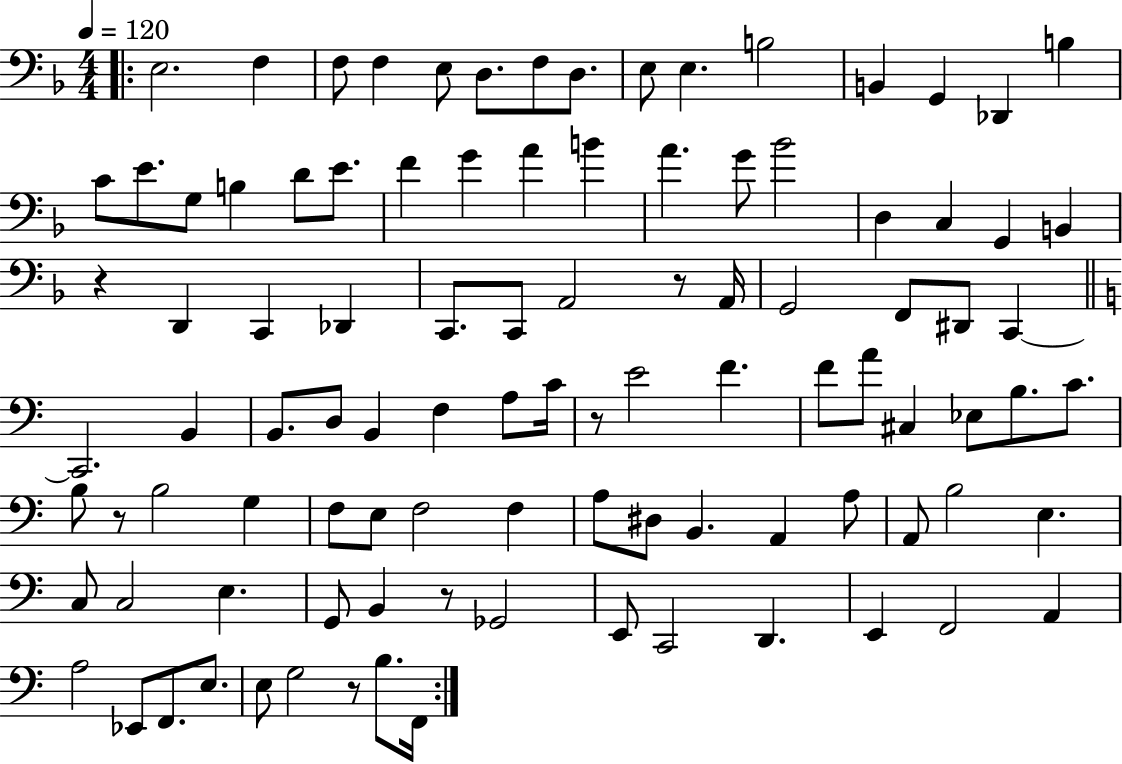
E3/h. F3/q F3/e F3/q E3/e D3/e. F3/e D3/e. E3/e E3/q. B3/h B2/q G2/q Db2/q B3/q C4/e E4/e. G3/e B3/q D4/e E4/e. F4/q G4/q A4/q B4/q A4/q. G4/e Bb4/h D3/q C3/q G2/q B2/q R/q D2/q C2/q Db2/q C2/e. C2/e A2/h R/e A2/s G2/h F2/e D#2/e C2/q C2/h. B2/q B2/e. D3/e B2/q F3/q A3/e C4/s R/e E4/h F4/q. F4/e A4/e C#3/q Eb3/e B3/e. C4/e. B3/e R/e B3/h G3/q F3/e E3/e F3/h F3/q A3/e D#3/e B2/q. A2/q A3/e A2/e B3/h E3/q. C3/e C3/h E3/q. G2/e B2/q R/e Gb2/h E2/e C2/h D2/q. E2/q F2/h A2/q A3/h Eb2/e F2/e. E3/e. E3/e G3/h R/e B3/e. F2/s